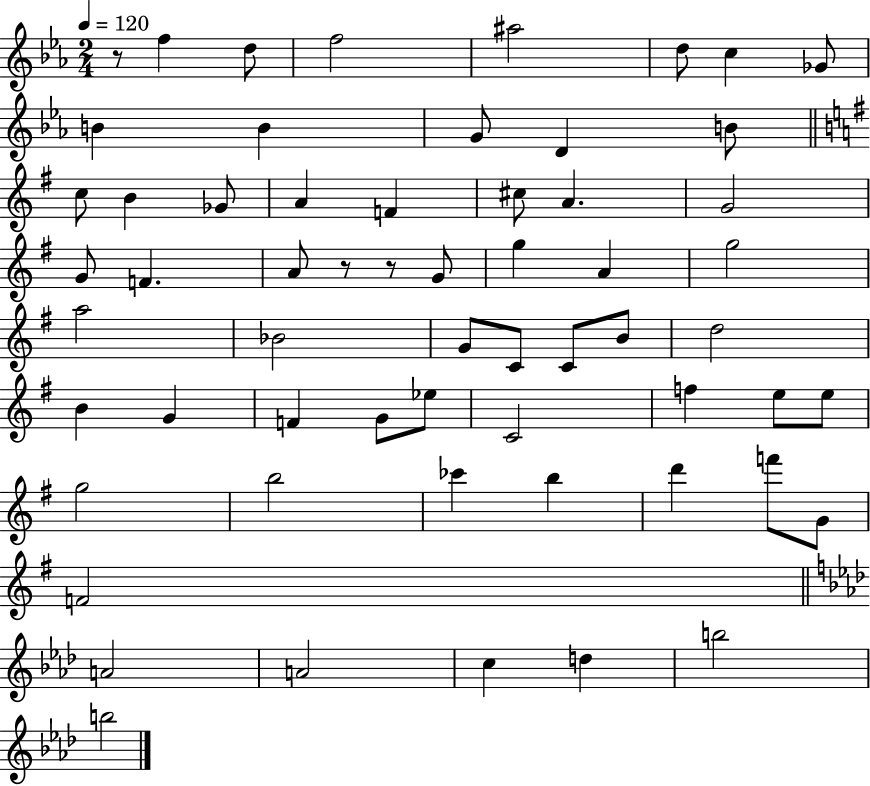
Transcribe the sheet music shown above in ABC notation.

X:1
T:
M:2/4
L:1/8
Q:1/4=120
K:Eb
z f2 d | f4 | ^a4 | d c2 _G |
=B2 =B2 | G D2 =B ||
K:G
c B2 _G | A2 =F2 | ^c A3 | G4 |
G =F3 | A z z G | g2 A2 | g4 |
a4 | _B4 | G C C B | d4 |
B2 G2 | =F2 G _e | C4 | =f2 e e |
g4 | b4 | _c'2 b2 | d'2 =f' G |
=F4 ||
K:Ab
=A4 | =A4 | c2 =d2 | =b4 |
=b4 |]